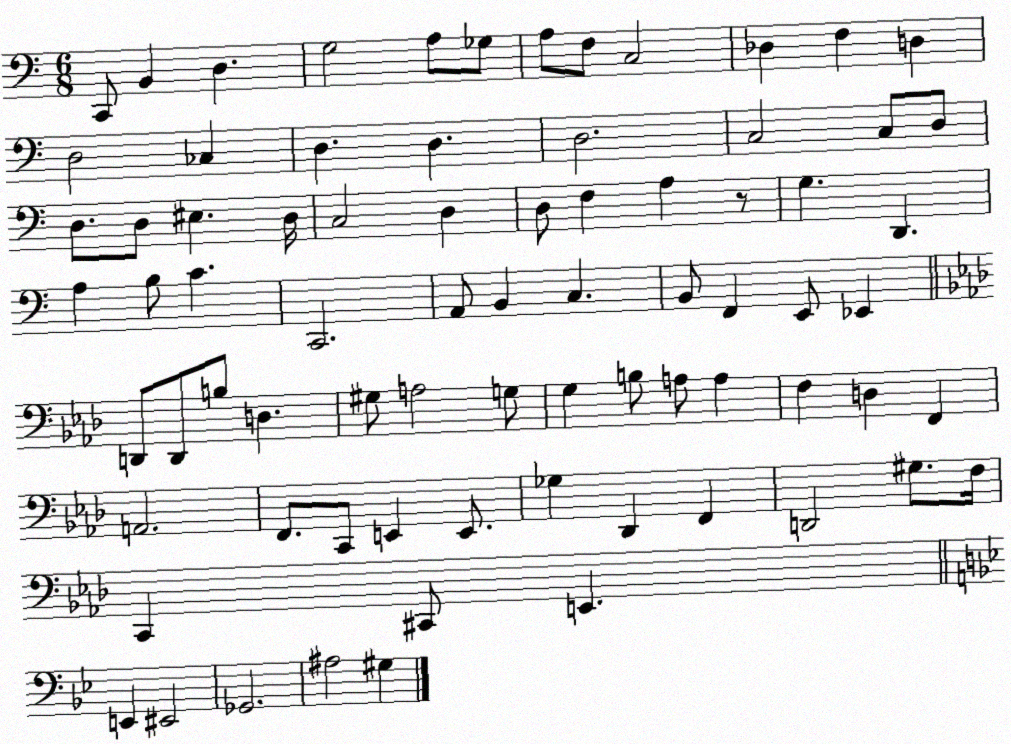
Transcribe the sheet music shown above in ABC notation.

X:1
T:
M:6/8
L:1/8
K:C clef=bass
C,, B,,2 D,3 | G,4 A, _G, | A, F, C,4 | _D,2 F,2 =D,2 |
D,4 _C,2 | D,3 D,3 | D,6 | C,4 C, D, |
D,3/2 D, ^E,3 D,/2 | C,4 D,2 | D, F,2 A,2 z | G,3 D,,3 |
A,2 B, C3 | C,,6 | A,, B,,2 C,3 | B,, F,,2 E,, _E,,2 ||
K:Ab clef=bass
=D,, =D,, =B, =D,3 | ^G, =A,4 =G, | G,2 =B, =A, =A,2 | F,2 =D,2 F,,2 |
=A,,6 | F,,3/2 C,, =E,,2 =E,,3/2 | _G,2 D,,2 F,,2 | =D,,4 ^G,3/2 F,/2 |
C,,2 ^C,, =E,,3 ||
K:Gm clef=bass
=E,,2 ^E,,4 | _G,,6 | ^A,4 ^G,2 |]